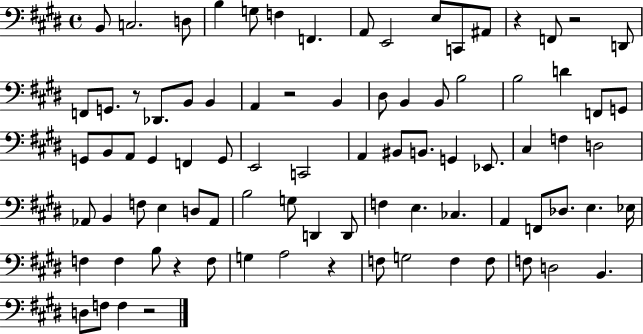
B2/e C3/h. D3/e B3/q G3/e F3/q F2/q. A2/e E2/h E3/e C2/e A#2/e R/q F2/e R/h D2/e F2/e G2/e. R/e Db2/e. B2/e B2/q A2/q R/h B2/q D#3/e B2/q B2/e B3/h B3/h D4/q F2/e G2/e G2/e B2/e A2/e G2/q F2/q G2/e E2/h C2/h A2/q B#2/e B2/e. G2/q Eb2/e. C#3/q F3/q D3/h Ab2/e B2/q F3/e E3/q D3/e Ab2/e B3/h G3/e D2/q D2/e F3/q E3/q. Cb3/q. A2/q F2/e Db3/e. E3/q. Eb3/s F3/q F3/q B3/e R/q F3/e G3/q A3/h R/q F3/e G3/h F3/q F3/e F3/e D3/h B2/q. D3/e F3/e F3/q R/h